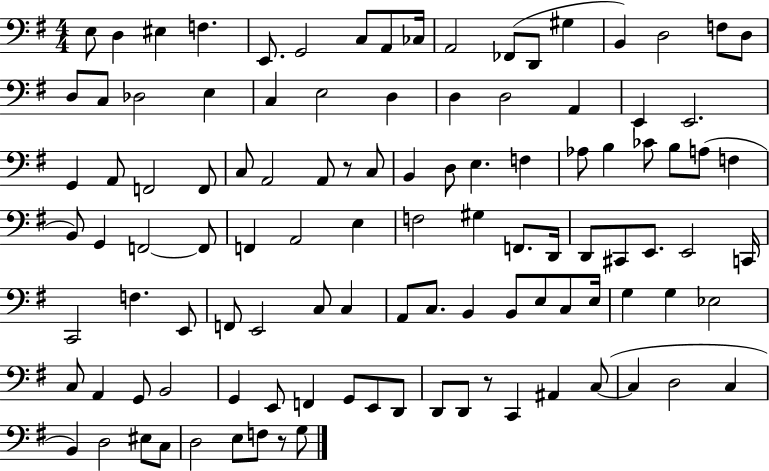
E3/e D3/q E#3/q F3/q. E2/e. G2/h C3/e A2/e Cb3/s A2/h Fb2/e D2/e G#3/q B2/q D3/h F3/e D3/e D3/e C3/e Db3/h E3/q C3/q E3/h D3/q D3/q D3/h A2/q E2/q E2/h. G2/q A2/e F2/h F2/e C3/e A2/h A2/e R/e C3/e B2/q D3/e E3/q. F3/q Ab3/e B3/q Cb4/e B3/e A3/e F3/q B2/e G2/q F2/h F2/e F2/q A2/h E3/q F3/h G#3/q F2/e. D2/s D2/e C#2/e E2/e. E2/h C2/s C2/h F3/q. E2/e F2/e E2/h C3/e C3/q A2/e C3/e. B2/q B2/e E3/e C3/e E3/s G3/q G3/q Eb3/h C3/e A2/q G2/e B2/h G2/q E2/e F2/q G2/e E2/e D2/e D2/e D2/e R/e C2/q A#2/q C3/e C3/q D3/h C3/q B2/q D3/h E#3/e C3/e D3/h E3/e F3/e R/e G3/e